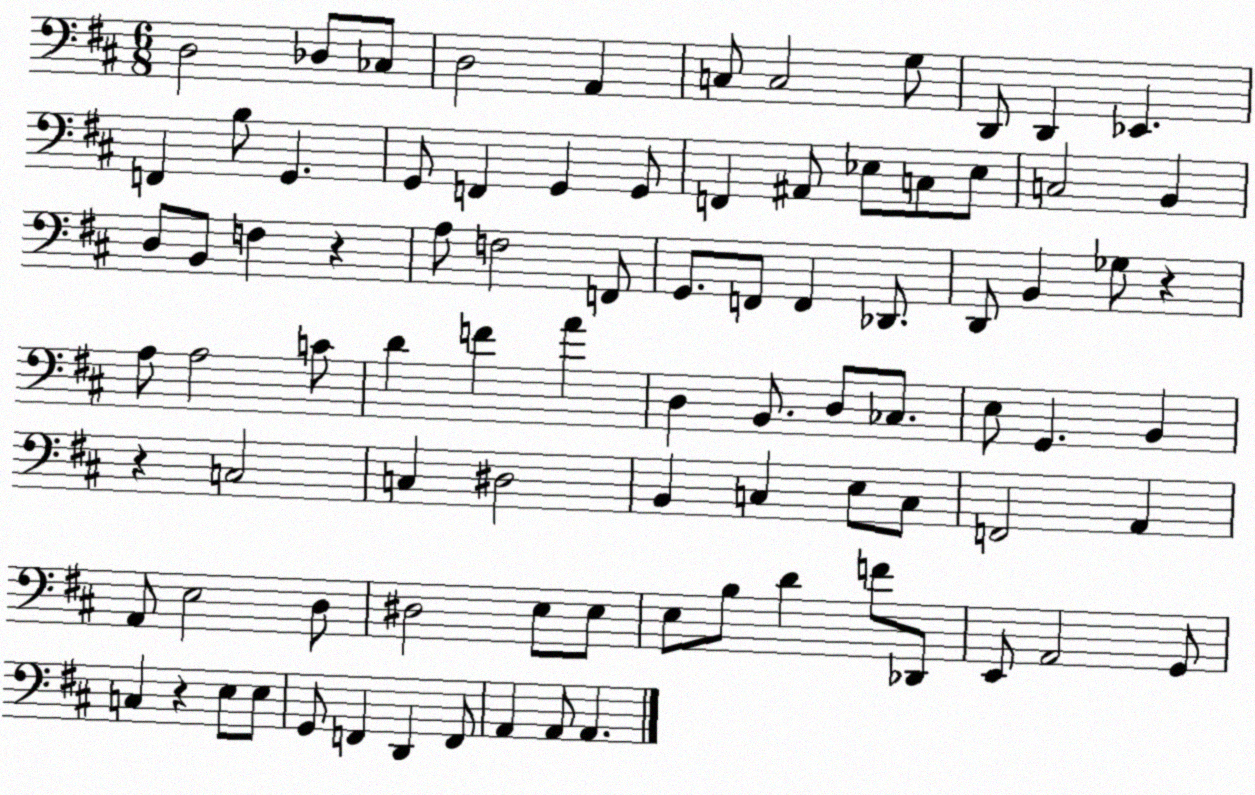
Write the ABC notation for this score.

X:1
T:
M:6/8
L:1/8
K:D clef=bass
D,4 _D, _C, | D,4 A,,2 | =C, =C,4 G, | D,, D,,2 _E,,3 |
=F,,2 B, G,,3 | G,, =F,,2 G,,2 G,, | =F,,2 ^A,, _E, =C, _E, | =C,4 B,,2 |
D, B,, =F,2 z2 | A, =F,4 =F,, | G,,3/2 =F,, =F,,2 _D,,3/2 | D,, B,,2 _G, z2 |
A, A,4 =C | D2 =F2 A2 | D,2 B,,3/2 D, _C,3/2 | E, G,,3 B,,2 |
z2 =C,4 | =C,2 ^D,4 | B,,2 =C,2 E, =C, | =F,,4 A,,2 |
A,, E,4 D, | ^D,4 E, E, | E, B, D2 =F _D,, | E,, A,,4 G,, |
=C,2 z2 E, E, | G,, =F,,2 D,,2 =F,, | A,,2 A,, A,,3 |]